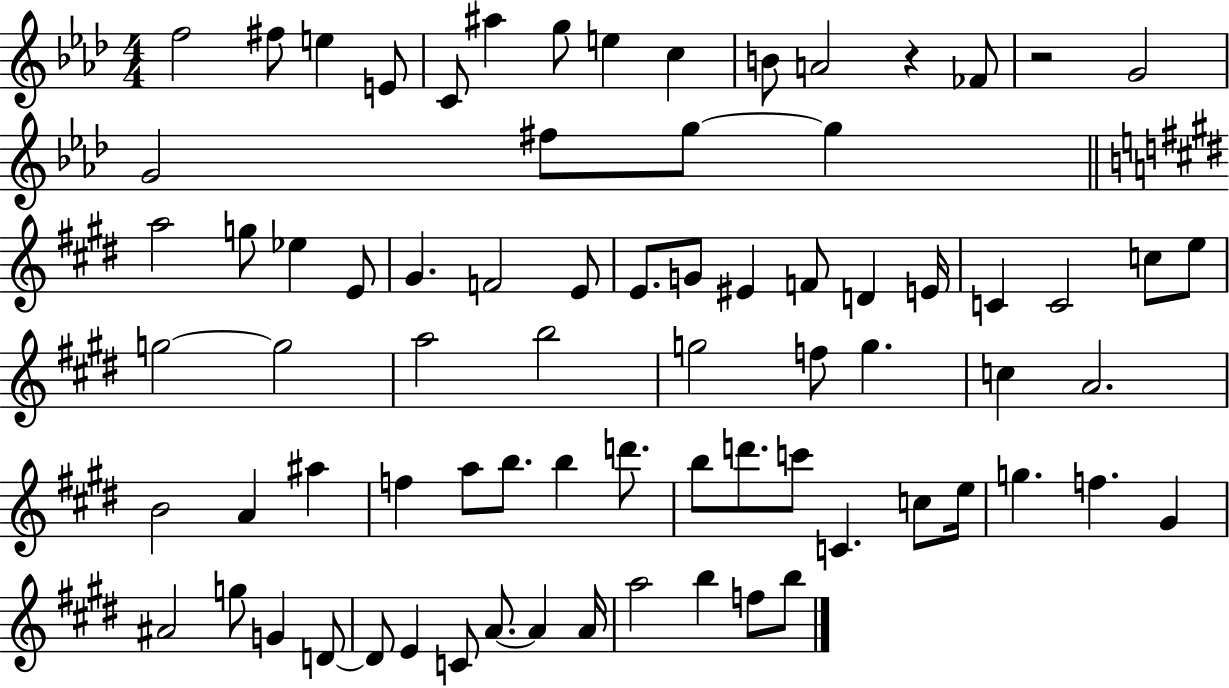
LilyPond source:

{
  \clef treble
  \numericTimeSignature
  \time 4/4
  \key aes \major
  f''2 fis''8 e''4 e'8 | c'8 ais''4 g''8 e''4 c''4 | b'8 a'2 r4 fes'8 | r2 g'2 | \break g'2 fis''8 g''8~ g''4 | \bar "||" \break \key e \major a''2 g''8 ees''4 e'8 | gis'4. f'2 e'8 | e'8. g'8 eis'4 f'8 d'4 e'16 | c'4 c'2 c''8 e''8 | \break g''2~ g''2 | a''2 b''2 | g''2 f''8 g''4. | c''4 a'2. | \break b'2 a'4 ais''4 | f''4 a''8 b''8. b''4 d'''8. | b''8 d'''8. c'''8 c'4. c''8 e''16 | g''4. f''4. gis'4 | \break ais'2 g''8 g'4 d'8~ | d'8 e'4 c'8 a'8.~ a'4 a'16 | a''2 b''4 f''8 b''8 | \bar "|."
}